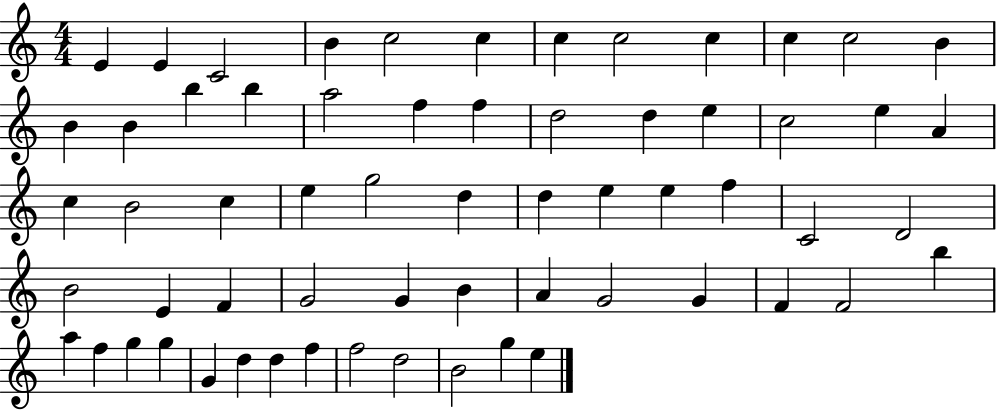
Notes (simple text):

E4/q E4/q C4/h B4/q C5/h C5/q C5/q C5/h C5/q C5/q C5/h B4/q B4/q B4/q B5/q B5/q A5/h F5/q F5/q D5/h D5/q E5/q C5/h E5/q A4/q C5/q B4/h C5/q E5/q G5/h D5/q D5/q E5/q E5/q F5/q C4/h D4/h B4/h E4/q F4/q G4/h G4/q B4/q A4/q G4/h G4/q F4/q F4/h B5/q A5/q F5/q G5/q G5/q G4/q D5/q D5/q F5/q F5/h D5/h B4/h G5/q E5/q